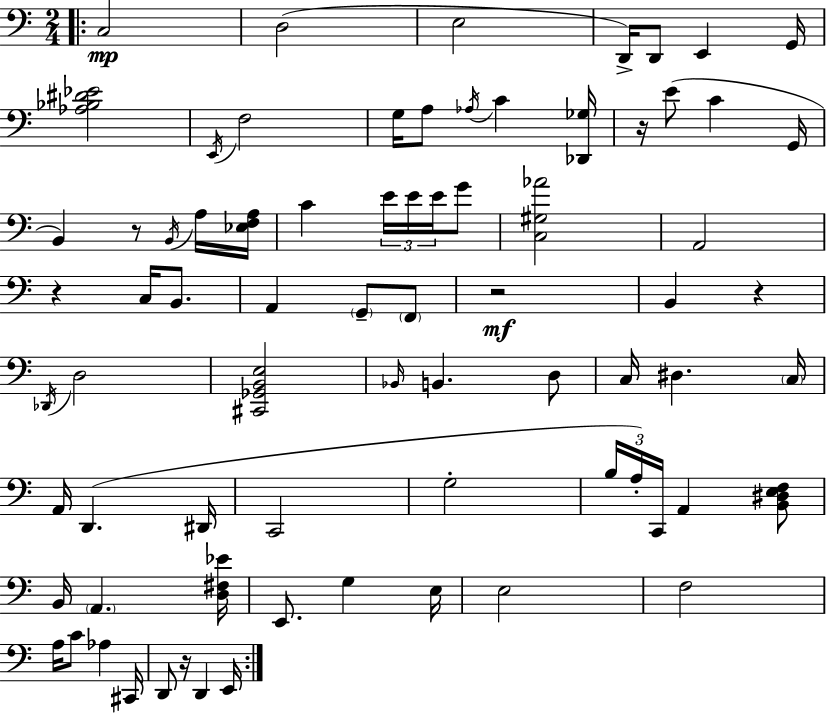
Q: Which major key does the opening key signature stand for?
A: C major